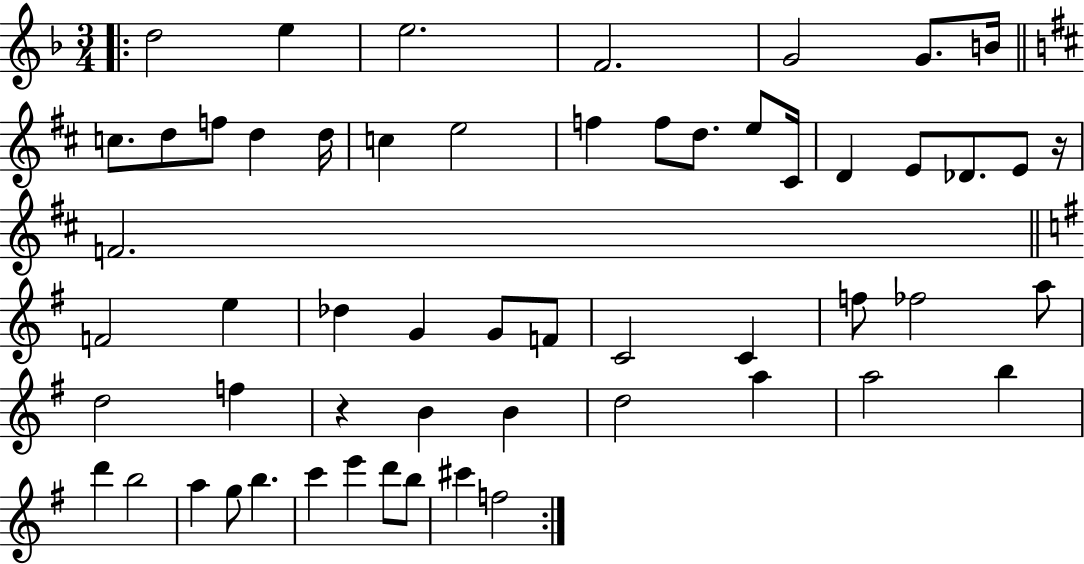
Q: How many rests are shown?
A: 2